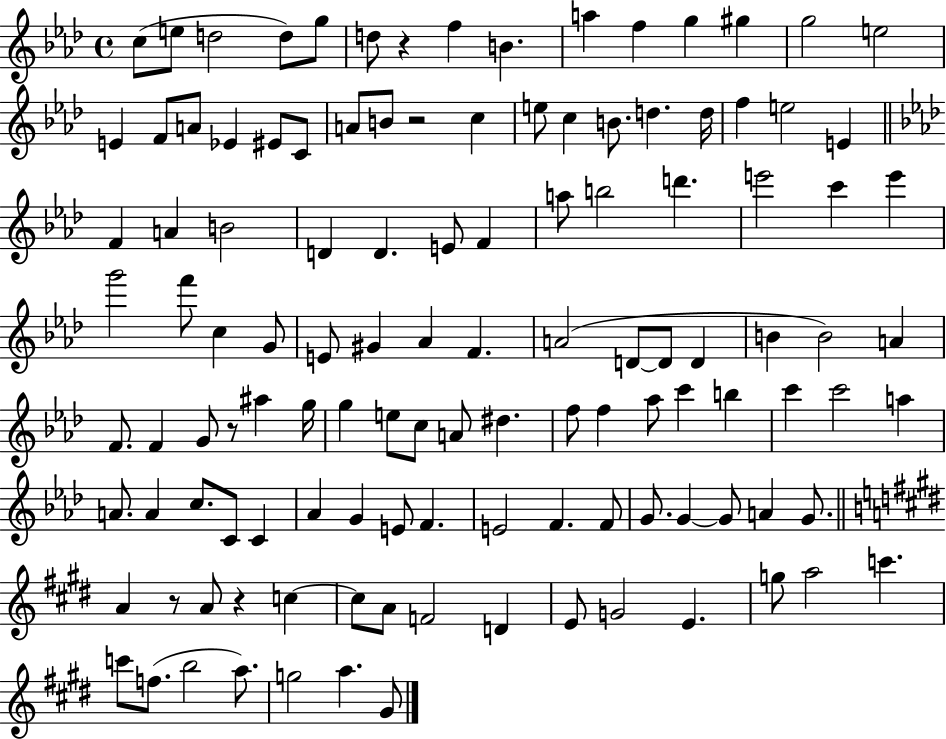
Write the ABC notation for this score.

X:1
T:
M:C
L:1/8
K:Ab
(c =e =d4 =d) g | =d z2 f2 =B3 | =a2 f2 g2 ^g2 | g4 =e4 |
=E2 F =A _E2 ^E C | =A =B z4 c2 | =e c2 =B3/2 =d3 =d/2 | f2 =e4 =E2 ||
K:Ab
F2 =A2 =B4 | =D2 =D3 =E F2 | =a =b4 =d'3 | =e'4 c'2 =e'2 |
g'4 f' c2 G | =E ^G2 A2 F3 | (=A4 =D- =D =D2 | =B2 =B4) =A2 |
F3/2 F2 G z ^a2 g/2 | g2 =e c =A ^d3 | f f2 a c'2 =b2 | c'2 c'4 =a2 |
=A3/2 =A2 c3/2 C C2 | A2 G2 =E F3 | =E4 F3 F | G3/2 G2- G =A2 G3/2 ||
K:E
A2 z A z2 =c2- | =c A =F4 =D2 | E =G4 E3 | =g a4 =c'3 |
=c' (=f3/2 b4 a3/2) | =g4 a3 ^G |]